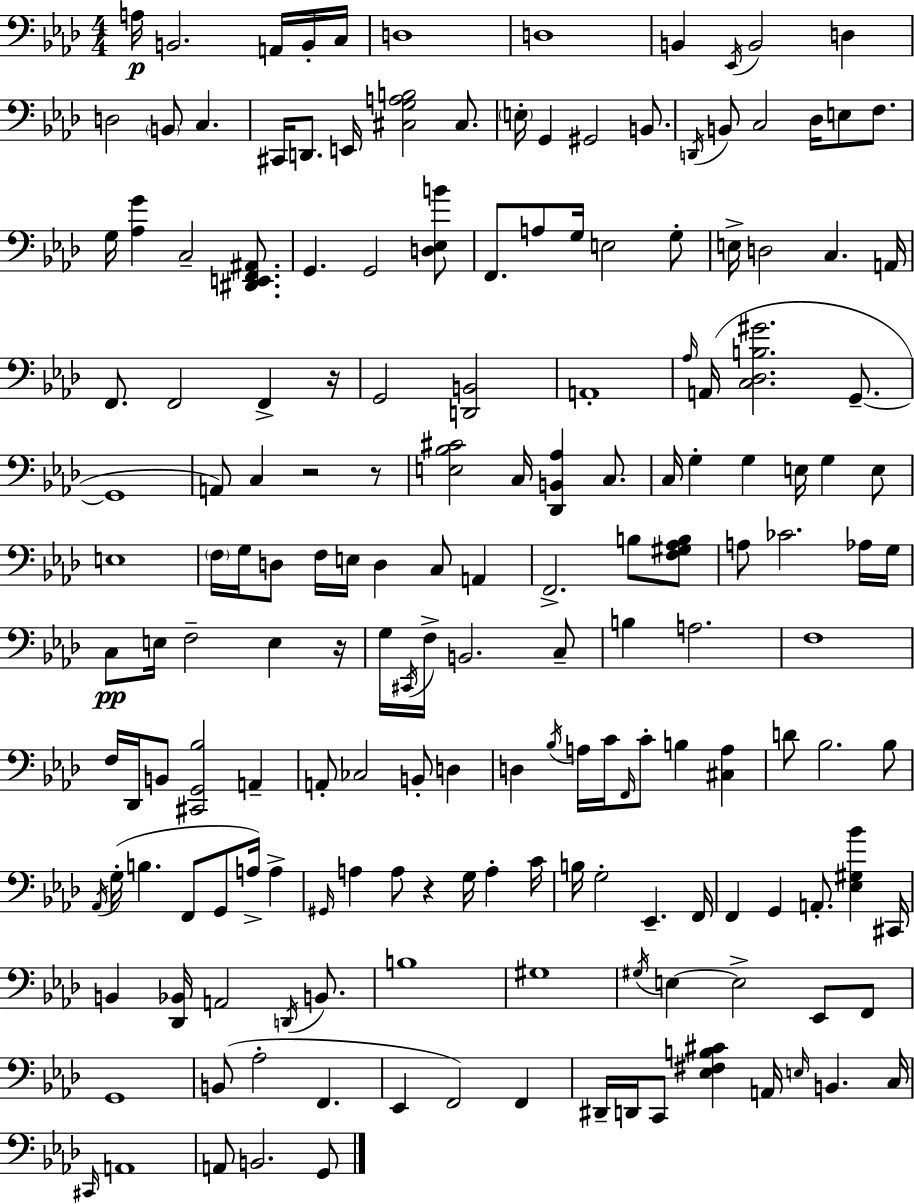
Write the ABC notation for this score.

X:1
T:
M:4/4
L:1/8
K:Ab clef=bass
!p!=A,/2 =B,,6 =A,,/2 .=B,,/2 C,/2 | =D,8 | =D,8 | =B,,2 {/E,,/2} =B,,4 =D,2 |
=D,4 =B,, C,3 | ^C,,/2 =D,,3/2 =E,,/2 [^C,G,=A,=B,]4 ^C,3/2 | .=E,/2 G,,2 ^G,,4 =B,,3/2 | {/=D,,/2} =B,, C,4 _D,/2 =E, F,3/2 |
G,/2 [A,G]2 !tenuto!C,4 [^D,,=E,,F,,^A,,]3/2 | G,,3 G,,4 [=D,E,=B] | F,,3/2 =A, G,/2 =E,4 .G, | !accent!=E,/2 =D,4 C,3 =A,,/2 |
F,,3/2 F,,4 !accent!F,,2 z/2 | G,,4 [=D,,=B,,]4 | .=A,,8 | {A,/2} (=A,,/2 [C,D,=B,^G]6 !tenuto!=G,,3/2- |
G,,8 | =A,,) C,2 z4 z | [=E,B,^C]4 =C,/2 [D,,=B,,A,]2 =C,3/2 | C,/2 .G,2 G,2 =E,/2 G,2 =E, |
=E,8 | F,/2 G,/2 =D, F,/2 =E,/2 =D,2 C, =A,,2 | !accent!F,,6 =B, [F,^G,A,=B,] | =A, _C6 _A,/2 G,/2 |
!pp!C, =E,/2 !tenuto!F,4 =E,2 z/2 | G,/2 {/^C,,/2} !accent!F,/2 =B,,6 !tenuto!=C, | =B,2 =A,6 | F,8 |
F,/2 D,,/2 =B,, [^C,,G,,_B,]4 !tenuto!=A,,2 | .=A,, _C,4 .=B,, =D,2 | =D,2 {/B,/2} =A,/2 C/2 {F,,/2} .C =B,2 [^C,=A,]2 | =D B,6 B, |
{/A,,/2} (.G,/2 =B,3 F,, G,, !accent!=A,/2) !accent!=A,2 | {^G,,/2} =A,2 =A, z2 =G,/2 .=A,2 C/2 | =B,/2 .G,4 !tenuto!E,,3 F,,/2 | F,,2 G,,2 .=A,,3/2 [E,^G,B]2 ^C,,/2 |
=B,,2 [D,,_B,,]/2 =A,,4 {/=D,,/2} =B,,3/2 | =B,8 | ^G,8 | {/^G,/2} =E,2- !accent!=E,4 _E,, F,, |
G,,8 | (=B,, .A,4 F,,3 | E,,2 F,,4) F,,2 | !tenuto!^D,,/2 =D,,/2 C,, [E,^F,=B,^C]2 =A,,/2 {=E,/2} =B,,3 =C,/2 |
{^C,,/2} =A,,8 | =A,, =B,,6 G,, |]